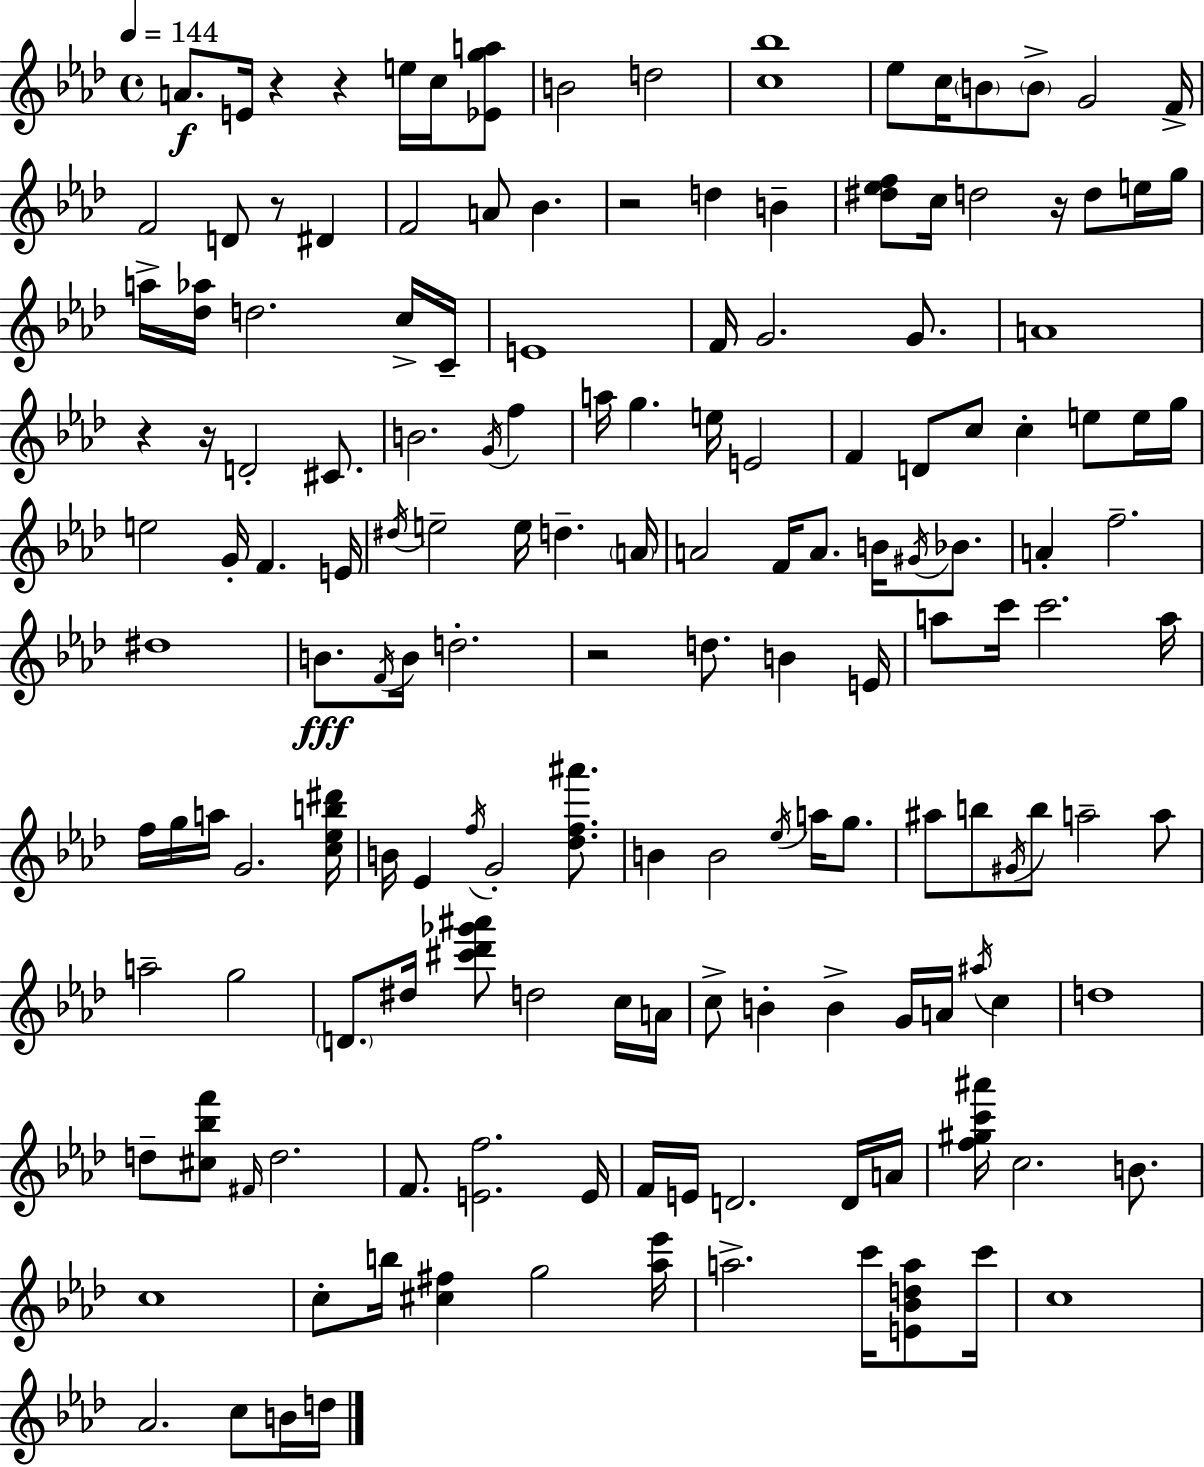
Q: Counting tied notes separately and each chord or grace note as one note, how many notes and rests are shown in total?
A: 158